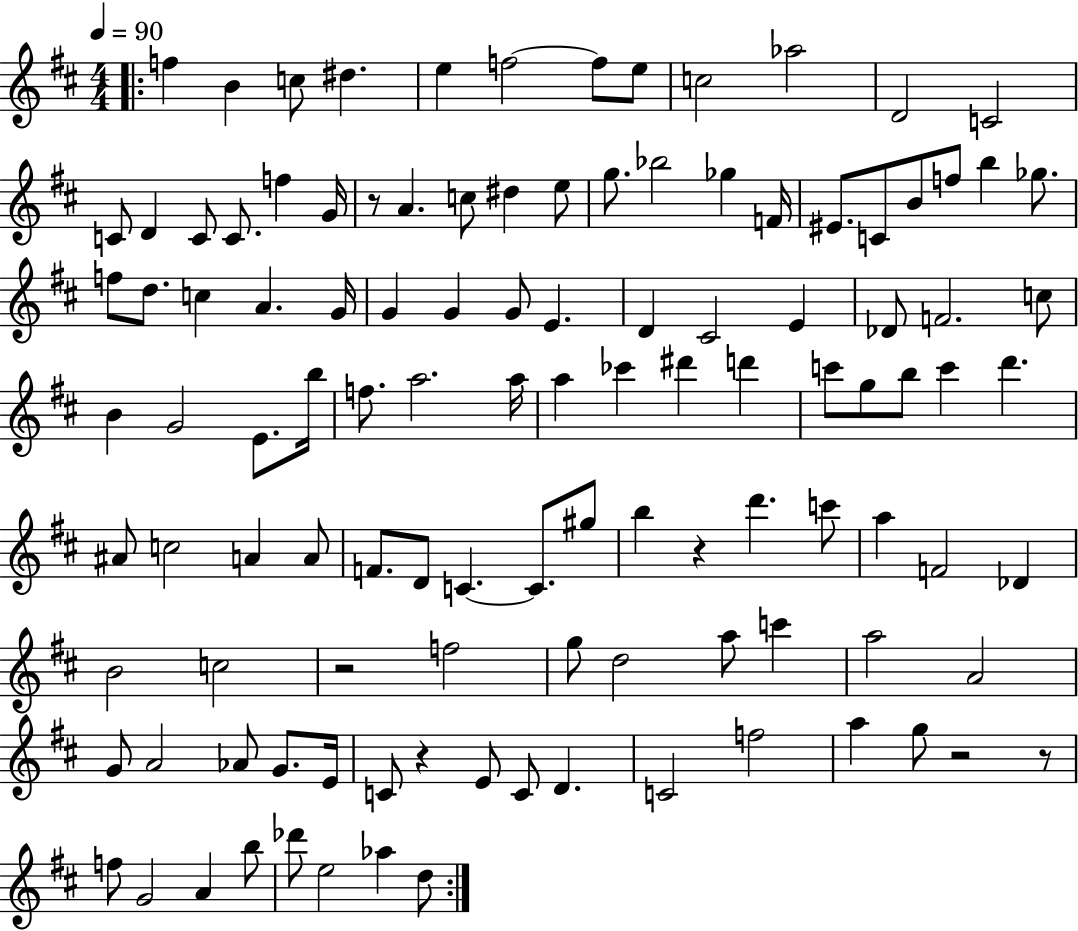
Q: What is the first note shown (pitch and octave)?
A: F5